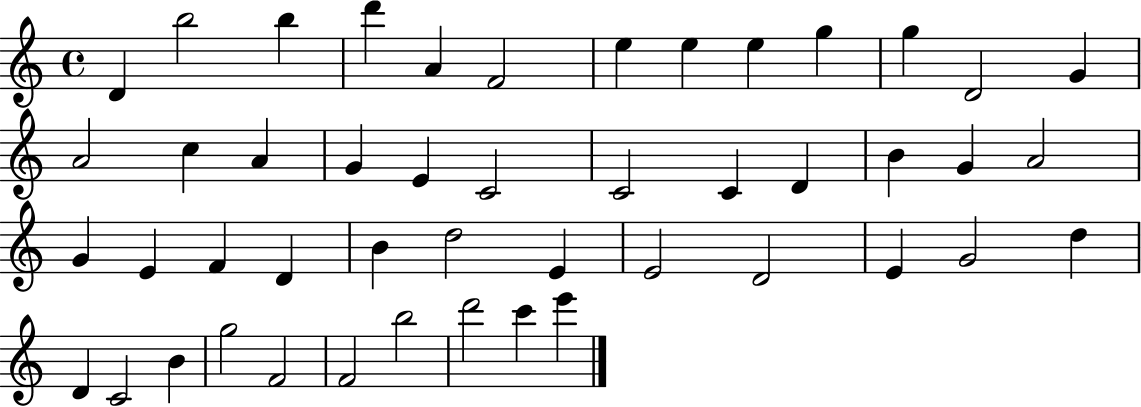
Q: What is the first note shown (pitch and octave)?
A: D4